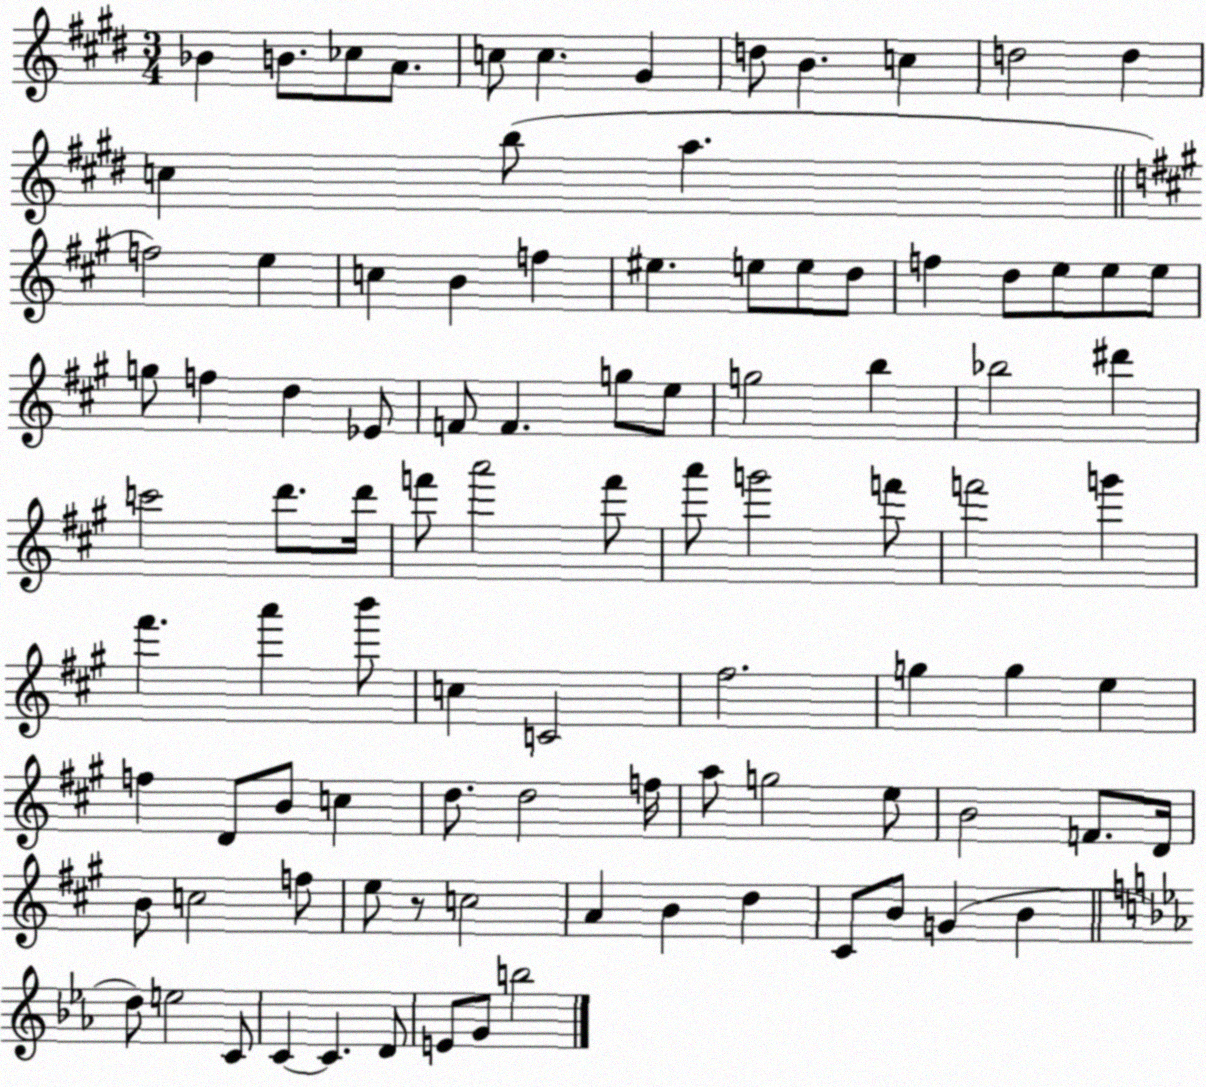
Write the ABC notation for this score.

X:1
T:
M:3/4
L:1/8
K:E
_B2 =B3/2 _c A3/2 | =c =c3 G2 | =d B3 =c2 | =d4 =d2 |
=c2 (b a3 ||
K:A
=f4) e2 | =c2 B2 =f2 | ^e3 =e =e d | =f2 d e e e |
=g =f2 d2 _E | =F =F3 =g e | =g4 b2 | _b4 ^d'2 |
=c'4 d'3/2 d'/2 | =f' a'4 =f' | a' =g'4 =f' | =f'4 =g'2 |
f'3 a'2 b' | =c2 =C4 | f6 | =g2 =g2 e2 |
=f2 D B =c2 | d3/2 d4 =f/2 | a =g4 e | B4 =F3/2 D/2 |
B =c4 =f | e z =c4 | A2 B2 d2 | C B (=G2 B2 ||
K:Eb
d) =e4 C | C2- C3 D | =E G =b4 |]